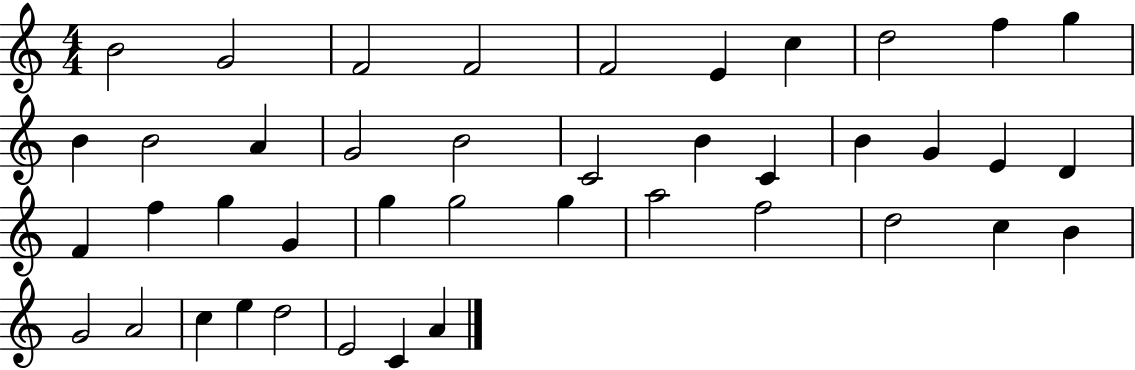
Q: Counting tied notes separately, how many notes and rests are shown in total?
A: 42